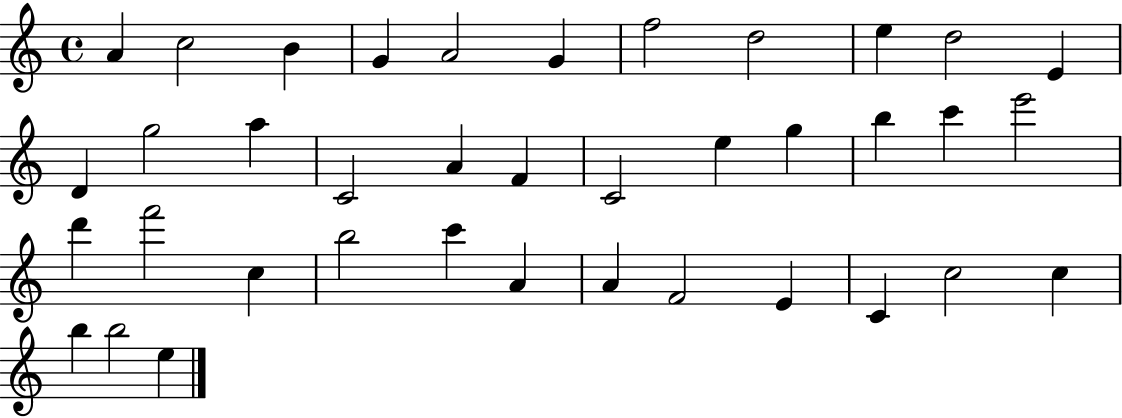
{
  \clef treble
  \time 4/4
  \defaultTimeSignature
  \key c \major
  a'4 c''2 b'4 | g'4 a'2 g'4 | f''2 d''2 | e''4 d''2 e'4 | \break d'4 g''2 a''4 | c'2 a'4 f'4 | c'2 e''4 g''4 | b''4 c'''4 e'''2 | \break d'''4 f'''2 c''4 | b''2 c'''4 a'4 | a'4 f'2 e'4 | c'4 c''2 c''4 | \break b''4 b''2 e''4 | \bar "|."
}